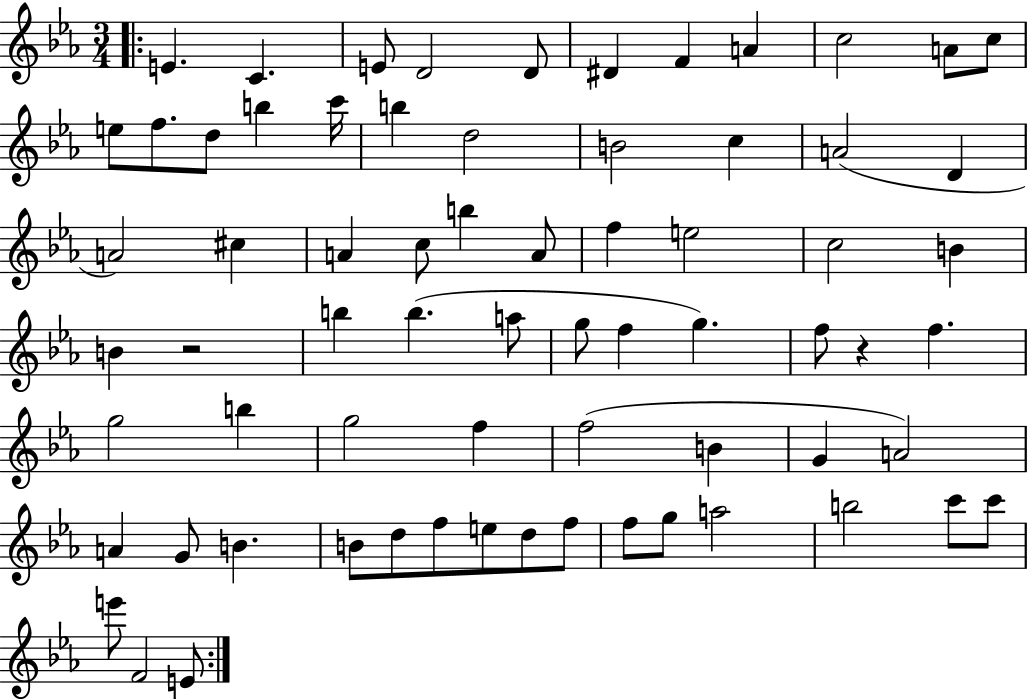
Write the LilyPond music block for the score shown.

{
  \clef treble
  \numericTimeSignature
  \time 3/4
  \key ees \major
  \repeat volta 2 { \bar ".|:" e'4. c'4. | e'8 d'2 d'8 | dis'4 f'4 a'4 | c''2 a'8 c''8 | \break e''8 f''8. d''8 b''4 c'''16 | b''4 d''2 | b'2 c''4 | a'2( d'4 | \break a'2) cis''4 | a'4 c''8 b''4 a'8 | f''4 e''2 | c''2 b'4 | \break b'4 r2 | b''4 b''4.( a''8 | g''8 f''4 g''4.) | f''8 r4 f''4. | \break g''2 b''4 | g''2 f''4 | f''2( b'4 | g'4 a'2) | \break a'4 g'8 b'4. | b'8 d''8 f''8 e''8 d''8 f''8 | f''8 g''8 a''2 | b''2 c'''8 c'''8 | \break e'''8 f'2 e'8 | }
}